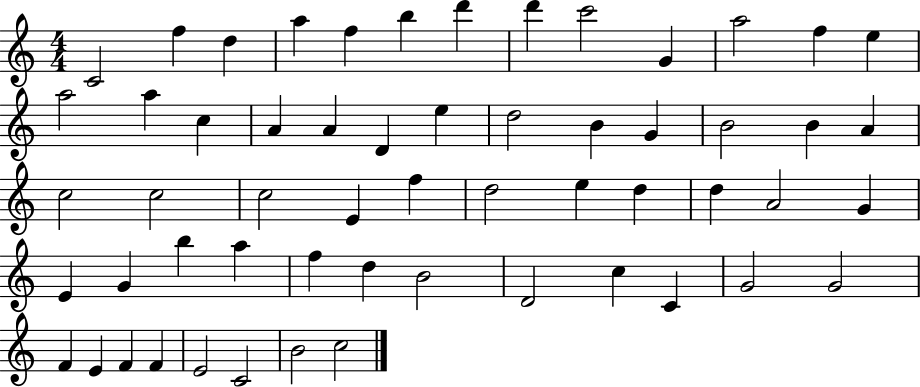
{
  \clef treble
  \numericTimeSignature
  \time 4/4
  \key c \major
  c'2 f''4 d''4 | a''4 f''4 b''4 d'''4 | d'''4 c'''2 g'4 | a''2 f''4 e''4 | \break a''2 a''4 c''4 | a'4 a'4 d'4 e''4 | d''2 b'4 g'4 | b'2 b'4 a'4 | \break c''2 c''2 | c''2 e'4 f''4 | d''2 e''4 d''4 | d''4 a'2 g'4 | \break e'4 g'4 b''4 a''4 | f''4 d''4 b'2 | d'2 c''4 c'4 | g'2 g'2 | \break f'4 e'4 f'4 f'4 | e'2 c'2 | b'2 c''2 | \bar "|."
}